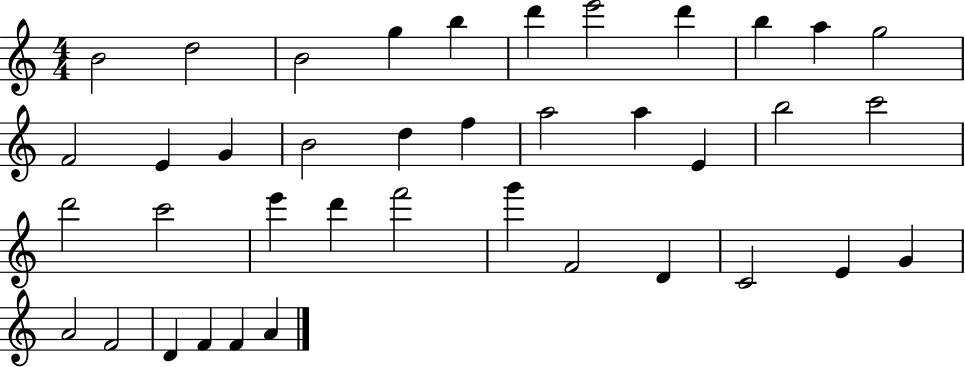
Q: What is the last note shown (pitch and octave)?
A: A4